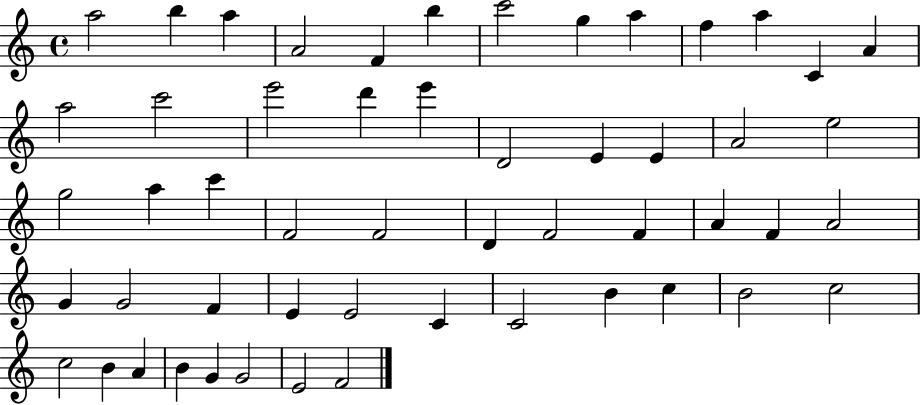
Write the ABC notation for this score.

X:1
T:
M:C
L:1/8
K:C
a4 b2 a2 | A4 F2 b2 | c'4 g2 a2 | f2 a2 C2 A2 |
a4 c'4 | e'4 d'2 e'2 | D4 E2 E2 | A4 e4 |
g4 a2 c'2 | F4 F4 | D2 F4 F2 | A2 F2 A4 |
G2 G4 F2 | E2 E4 C2 | C4 B2 c2 | B4 c4 |
c4 B2 A2 | B2 G2 G4 | E4 F4 |]